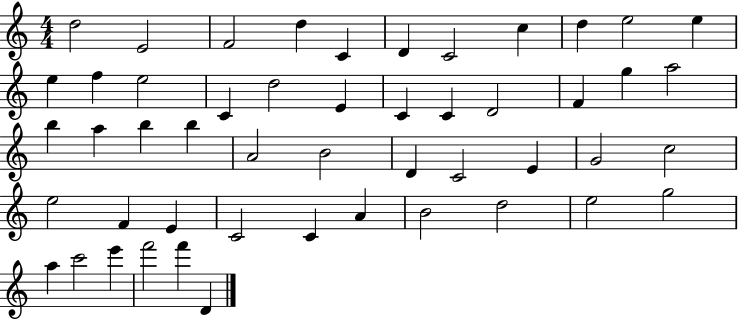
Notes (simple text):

D5/h E4/h F4/h D5/q C4/q D4/q C4/h C5/q D5/q E5/h E5/q E5/q F5/q E5/h C4/q D5/h E4/q C4/q C4/q D4/h F4/q G5/q A5/h B5/q A5/q B5/q B5/q A4/h B4/h D4/q C4/h E4/q G4/h C5/h E5/h F4/q E4/q C4/h C4/q A4/q B4/h D5/h E5/h G5/h A5/q C6/h E6/q F6/h F6/q D4/q